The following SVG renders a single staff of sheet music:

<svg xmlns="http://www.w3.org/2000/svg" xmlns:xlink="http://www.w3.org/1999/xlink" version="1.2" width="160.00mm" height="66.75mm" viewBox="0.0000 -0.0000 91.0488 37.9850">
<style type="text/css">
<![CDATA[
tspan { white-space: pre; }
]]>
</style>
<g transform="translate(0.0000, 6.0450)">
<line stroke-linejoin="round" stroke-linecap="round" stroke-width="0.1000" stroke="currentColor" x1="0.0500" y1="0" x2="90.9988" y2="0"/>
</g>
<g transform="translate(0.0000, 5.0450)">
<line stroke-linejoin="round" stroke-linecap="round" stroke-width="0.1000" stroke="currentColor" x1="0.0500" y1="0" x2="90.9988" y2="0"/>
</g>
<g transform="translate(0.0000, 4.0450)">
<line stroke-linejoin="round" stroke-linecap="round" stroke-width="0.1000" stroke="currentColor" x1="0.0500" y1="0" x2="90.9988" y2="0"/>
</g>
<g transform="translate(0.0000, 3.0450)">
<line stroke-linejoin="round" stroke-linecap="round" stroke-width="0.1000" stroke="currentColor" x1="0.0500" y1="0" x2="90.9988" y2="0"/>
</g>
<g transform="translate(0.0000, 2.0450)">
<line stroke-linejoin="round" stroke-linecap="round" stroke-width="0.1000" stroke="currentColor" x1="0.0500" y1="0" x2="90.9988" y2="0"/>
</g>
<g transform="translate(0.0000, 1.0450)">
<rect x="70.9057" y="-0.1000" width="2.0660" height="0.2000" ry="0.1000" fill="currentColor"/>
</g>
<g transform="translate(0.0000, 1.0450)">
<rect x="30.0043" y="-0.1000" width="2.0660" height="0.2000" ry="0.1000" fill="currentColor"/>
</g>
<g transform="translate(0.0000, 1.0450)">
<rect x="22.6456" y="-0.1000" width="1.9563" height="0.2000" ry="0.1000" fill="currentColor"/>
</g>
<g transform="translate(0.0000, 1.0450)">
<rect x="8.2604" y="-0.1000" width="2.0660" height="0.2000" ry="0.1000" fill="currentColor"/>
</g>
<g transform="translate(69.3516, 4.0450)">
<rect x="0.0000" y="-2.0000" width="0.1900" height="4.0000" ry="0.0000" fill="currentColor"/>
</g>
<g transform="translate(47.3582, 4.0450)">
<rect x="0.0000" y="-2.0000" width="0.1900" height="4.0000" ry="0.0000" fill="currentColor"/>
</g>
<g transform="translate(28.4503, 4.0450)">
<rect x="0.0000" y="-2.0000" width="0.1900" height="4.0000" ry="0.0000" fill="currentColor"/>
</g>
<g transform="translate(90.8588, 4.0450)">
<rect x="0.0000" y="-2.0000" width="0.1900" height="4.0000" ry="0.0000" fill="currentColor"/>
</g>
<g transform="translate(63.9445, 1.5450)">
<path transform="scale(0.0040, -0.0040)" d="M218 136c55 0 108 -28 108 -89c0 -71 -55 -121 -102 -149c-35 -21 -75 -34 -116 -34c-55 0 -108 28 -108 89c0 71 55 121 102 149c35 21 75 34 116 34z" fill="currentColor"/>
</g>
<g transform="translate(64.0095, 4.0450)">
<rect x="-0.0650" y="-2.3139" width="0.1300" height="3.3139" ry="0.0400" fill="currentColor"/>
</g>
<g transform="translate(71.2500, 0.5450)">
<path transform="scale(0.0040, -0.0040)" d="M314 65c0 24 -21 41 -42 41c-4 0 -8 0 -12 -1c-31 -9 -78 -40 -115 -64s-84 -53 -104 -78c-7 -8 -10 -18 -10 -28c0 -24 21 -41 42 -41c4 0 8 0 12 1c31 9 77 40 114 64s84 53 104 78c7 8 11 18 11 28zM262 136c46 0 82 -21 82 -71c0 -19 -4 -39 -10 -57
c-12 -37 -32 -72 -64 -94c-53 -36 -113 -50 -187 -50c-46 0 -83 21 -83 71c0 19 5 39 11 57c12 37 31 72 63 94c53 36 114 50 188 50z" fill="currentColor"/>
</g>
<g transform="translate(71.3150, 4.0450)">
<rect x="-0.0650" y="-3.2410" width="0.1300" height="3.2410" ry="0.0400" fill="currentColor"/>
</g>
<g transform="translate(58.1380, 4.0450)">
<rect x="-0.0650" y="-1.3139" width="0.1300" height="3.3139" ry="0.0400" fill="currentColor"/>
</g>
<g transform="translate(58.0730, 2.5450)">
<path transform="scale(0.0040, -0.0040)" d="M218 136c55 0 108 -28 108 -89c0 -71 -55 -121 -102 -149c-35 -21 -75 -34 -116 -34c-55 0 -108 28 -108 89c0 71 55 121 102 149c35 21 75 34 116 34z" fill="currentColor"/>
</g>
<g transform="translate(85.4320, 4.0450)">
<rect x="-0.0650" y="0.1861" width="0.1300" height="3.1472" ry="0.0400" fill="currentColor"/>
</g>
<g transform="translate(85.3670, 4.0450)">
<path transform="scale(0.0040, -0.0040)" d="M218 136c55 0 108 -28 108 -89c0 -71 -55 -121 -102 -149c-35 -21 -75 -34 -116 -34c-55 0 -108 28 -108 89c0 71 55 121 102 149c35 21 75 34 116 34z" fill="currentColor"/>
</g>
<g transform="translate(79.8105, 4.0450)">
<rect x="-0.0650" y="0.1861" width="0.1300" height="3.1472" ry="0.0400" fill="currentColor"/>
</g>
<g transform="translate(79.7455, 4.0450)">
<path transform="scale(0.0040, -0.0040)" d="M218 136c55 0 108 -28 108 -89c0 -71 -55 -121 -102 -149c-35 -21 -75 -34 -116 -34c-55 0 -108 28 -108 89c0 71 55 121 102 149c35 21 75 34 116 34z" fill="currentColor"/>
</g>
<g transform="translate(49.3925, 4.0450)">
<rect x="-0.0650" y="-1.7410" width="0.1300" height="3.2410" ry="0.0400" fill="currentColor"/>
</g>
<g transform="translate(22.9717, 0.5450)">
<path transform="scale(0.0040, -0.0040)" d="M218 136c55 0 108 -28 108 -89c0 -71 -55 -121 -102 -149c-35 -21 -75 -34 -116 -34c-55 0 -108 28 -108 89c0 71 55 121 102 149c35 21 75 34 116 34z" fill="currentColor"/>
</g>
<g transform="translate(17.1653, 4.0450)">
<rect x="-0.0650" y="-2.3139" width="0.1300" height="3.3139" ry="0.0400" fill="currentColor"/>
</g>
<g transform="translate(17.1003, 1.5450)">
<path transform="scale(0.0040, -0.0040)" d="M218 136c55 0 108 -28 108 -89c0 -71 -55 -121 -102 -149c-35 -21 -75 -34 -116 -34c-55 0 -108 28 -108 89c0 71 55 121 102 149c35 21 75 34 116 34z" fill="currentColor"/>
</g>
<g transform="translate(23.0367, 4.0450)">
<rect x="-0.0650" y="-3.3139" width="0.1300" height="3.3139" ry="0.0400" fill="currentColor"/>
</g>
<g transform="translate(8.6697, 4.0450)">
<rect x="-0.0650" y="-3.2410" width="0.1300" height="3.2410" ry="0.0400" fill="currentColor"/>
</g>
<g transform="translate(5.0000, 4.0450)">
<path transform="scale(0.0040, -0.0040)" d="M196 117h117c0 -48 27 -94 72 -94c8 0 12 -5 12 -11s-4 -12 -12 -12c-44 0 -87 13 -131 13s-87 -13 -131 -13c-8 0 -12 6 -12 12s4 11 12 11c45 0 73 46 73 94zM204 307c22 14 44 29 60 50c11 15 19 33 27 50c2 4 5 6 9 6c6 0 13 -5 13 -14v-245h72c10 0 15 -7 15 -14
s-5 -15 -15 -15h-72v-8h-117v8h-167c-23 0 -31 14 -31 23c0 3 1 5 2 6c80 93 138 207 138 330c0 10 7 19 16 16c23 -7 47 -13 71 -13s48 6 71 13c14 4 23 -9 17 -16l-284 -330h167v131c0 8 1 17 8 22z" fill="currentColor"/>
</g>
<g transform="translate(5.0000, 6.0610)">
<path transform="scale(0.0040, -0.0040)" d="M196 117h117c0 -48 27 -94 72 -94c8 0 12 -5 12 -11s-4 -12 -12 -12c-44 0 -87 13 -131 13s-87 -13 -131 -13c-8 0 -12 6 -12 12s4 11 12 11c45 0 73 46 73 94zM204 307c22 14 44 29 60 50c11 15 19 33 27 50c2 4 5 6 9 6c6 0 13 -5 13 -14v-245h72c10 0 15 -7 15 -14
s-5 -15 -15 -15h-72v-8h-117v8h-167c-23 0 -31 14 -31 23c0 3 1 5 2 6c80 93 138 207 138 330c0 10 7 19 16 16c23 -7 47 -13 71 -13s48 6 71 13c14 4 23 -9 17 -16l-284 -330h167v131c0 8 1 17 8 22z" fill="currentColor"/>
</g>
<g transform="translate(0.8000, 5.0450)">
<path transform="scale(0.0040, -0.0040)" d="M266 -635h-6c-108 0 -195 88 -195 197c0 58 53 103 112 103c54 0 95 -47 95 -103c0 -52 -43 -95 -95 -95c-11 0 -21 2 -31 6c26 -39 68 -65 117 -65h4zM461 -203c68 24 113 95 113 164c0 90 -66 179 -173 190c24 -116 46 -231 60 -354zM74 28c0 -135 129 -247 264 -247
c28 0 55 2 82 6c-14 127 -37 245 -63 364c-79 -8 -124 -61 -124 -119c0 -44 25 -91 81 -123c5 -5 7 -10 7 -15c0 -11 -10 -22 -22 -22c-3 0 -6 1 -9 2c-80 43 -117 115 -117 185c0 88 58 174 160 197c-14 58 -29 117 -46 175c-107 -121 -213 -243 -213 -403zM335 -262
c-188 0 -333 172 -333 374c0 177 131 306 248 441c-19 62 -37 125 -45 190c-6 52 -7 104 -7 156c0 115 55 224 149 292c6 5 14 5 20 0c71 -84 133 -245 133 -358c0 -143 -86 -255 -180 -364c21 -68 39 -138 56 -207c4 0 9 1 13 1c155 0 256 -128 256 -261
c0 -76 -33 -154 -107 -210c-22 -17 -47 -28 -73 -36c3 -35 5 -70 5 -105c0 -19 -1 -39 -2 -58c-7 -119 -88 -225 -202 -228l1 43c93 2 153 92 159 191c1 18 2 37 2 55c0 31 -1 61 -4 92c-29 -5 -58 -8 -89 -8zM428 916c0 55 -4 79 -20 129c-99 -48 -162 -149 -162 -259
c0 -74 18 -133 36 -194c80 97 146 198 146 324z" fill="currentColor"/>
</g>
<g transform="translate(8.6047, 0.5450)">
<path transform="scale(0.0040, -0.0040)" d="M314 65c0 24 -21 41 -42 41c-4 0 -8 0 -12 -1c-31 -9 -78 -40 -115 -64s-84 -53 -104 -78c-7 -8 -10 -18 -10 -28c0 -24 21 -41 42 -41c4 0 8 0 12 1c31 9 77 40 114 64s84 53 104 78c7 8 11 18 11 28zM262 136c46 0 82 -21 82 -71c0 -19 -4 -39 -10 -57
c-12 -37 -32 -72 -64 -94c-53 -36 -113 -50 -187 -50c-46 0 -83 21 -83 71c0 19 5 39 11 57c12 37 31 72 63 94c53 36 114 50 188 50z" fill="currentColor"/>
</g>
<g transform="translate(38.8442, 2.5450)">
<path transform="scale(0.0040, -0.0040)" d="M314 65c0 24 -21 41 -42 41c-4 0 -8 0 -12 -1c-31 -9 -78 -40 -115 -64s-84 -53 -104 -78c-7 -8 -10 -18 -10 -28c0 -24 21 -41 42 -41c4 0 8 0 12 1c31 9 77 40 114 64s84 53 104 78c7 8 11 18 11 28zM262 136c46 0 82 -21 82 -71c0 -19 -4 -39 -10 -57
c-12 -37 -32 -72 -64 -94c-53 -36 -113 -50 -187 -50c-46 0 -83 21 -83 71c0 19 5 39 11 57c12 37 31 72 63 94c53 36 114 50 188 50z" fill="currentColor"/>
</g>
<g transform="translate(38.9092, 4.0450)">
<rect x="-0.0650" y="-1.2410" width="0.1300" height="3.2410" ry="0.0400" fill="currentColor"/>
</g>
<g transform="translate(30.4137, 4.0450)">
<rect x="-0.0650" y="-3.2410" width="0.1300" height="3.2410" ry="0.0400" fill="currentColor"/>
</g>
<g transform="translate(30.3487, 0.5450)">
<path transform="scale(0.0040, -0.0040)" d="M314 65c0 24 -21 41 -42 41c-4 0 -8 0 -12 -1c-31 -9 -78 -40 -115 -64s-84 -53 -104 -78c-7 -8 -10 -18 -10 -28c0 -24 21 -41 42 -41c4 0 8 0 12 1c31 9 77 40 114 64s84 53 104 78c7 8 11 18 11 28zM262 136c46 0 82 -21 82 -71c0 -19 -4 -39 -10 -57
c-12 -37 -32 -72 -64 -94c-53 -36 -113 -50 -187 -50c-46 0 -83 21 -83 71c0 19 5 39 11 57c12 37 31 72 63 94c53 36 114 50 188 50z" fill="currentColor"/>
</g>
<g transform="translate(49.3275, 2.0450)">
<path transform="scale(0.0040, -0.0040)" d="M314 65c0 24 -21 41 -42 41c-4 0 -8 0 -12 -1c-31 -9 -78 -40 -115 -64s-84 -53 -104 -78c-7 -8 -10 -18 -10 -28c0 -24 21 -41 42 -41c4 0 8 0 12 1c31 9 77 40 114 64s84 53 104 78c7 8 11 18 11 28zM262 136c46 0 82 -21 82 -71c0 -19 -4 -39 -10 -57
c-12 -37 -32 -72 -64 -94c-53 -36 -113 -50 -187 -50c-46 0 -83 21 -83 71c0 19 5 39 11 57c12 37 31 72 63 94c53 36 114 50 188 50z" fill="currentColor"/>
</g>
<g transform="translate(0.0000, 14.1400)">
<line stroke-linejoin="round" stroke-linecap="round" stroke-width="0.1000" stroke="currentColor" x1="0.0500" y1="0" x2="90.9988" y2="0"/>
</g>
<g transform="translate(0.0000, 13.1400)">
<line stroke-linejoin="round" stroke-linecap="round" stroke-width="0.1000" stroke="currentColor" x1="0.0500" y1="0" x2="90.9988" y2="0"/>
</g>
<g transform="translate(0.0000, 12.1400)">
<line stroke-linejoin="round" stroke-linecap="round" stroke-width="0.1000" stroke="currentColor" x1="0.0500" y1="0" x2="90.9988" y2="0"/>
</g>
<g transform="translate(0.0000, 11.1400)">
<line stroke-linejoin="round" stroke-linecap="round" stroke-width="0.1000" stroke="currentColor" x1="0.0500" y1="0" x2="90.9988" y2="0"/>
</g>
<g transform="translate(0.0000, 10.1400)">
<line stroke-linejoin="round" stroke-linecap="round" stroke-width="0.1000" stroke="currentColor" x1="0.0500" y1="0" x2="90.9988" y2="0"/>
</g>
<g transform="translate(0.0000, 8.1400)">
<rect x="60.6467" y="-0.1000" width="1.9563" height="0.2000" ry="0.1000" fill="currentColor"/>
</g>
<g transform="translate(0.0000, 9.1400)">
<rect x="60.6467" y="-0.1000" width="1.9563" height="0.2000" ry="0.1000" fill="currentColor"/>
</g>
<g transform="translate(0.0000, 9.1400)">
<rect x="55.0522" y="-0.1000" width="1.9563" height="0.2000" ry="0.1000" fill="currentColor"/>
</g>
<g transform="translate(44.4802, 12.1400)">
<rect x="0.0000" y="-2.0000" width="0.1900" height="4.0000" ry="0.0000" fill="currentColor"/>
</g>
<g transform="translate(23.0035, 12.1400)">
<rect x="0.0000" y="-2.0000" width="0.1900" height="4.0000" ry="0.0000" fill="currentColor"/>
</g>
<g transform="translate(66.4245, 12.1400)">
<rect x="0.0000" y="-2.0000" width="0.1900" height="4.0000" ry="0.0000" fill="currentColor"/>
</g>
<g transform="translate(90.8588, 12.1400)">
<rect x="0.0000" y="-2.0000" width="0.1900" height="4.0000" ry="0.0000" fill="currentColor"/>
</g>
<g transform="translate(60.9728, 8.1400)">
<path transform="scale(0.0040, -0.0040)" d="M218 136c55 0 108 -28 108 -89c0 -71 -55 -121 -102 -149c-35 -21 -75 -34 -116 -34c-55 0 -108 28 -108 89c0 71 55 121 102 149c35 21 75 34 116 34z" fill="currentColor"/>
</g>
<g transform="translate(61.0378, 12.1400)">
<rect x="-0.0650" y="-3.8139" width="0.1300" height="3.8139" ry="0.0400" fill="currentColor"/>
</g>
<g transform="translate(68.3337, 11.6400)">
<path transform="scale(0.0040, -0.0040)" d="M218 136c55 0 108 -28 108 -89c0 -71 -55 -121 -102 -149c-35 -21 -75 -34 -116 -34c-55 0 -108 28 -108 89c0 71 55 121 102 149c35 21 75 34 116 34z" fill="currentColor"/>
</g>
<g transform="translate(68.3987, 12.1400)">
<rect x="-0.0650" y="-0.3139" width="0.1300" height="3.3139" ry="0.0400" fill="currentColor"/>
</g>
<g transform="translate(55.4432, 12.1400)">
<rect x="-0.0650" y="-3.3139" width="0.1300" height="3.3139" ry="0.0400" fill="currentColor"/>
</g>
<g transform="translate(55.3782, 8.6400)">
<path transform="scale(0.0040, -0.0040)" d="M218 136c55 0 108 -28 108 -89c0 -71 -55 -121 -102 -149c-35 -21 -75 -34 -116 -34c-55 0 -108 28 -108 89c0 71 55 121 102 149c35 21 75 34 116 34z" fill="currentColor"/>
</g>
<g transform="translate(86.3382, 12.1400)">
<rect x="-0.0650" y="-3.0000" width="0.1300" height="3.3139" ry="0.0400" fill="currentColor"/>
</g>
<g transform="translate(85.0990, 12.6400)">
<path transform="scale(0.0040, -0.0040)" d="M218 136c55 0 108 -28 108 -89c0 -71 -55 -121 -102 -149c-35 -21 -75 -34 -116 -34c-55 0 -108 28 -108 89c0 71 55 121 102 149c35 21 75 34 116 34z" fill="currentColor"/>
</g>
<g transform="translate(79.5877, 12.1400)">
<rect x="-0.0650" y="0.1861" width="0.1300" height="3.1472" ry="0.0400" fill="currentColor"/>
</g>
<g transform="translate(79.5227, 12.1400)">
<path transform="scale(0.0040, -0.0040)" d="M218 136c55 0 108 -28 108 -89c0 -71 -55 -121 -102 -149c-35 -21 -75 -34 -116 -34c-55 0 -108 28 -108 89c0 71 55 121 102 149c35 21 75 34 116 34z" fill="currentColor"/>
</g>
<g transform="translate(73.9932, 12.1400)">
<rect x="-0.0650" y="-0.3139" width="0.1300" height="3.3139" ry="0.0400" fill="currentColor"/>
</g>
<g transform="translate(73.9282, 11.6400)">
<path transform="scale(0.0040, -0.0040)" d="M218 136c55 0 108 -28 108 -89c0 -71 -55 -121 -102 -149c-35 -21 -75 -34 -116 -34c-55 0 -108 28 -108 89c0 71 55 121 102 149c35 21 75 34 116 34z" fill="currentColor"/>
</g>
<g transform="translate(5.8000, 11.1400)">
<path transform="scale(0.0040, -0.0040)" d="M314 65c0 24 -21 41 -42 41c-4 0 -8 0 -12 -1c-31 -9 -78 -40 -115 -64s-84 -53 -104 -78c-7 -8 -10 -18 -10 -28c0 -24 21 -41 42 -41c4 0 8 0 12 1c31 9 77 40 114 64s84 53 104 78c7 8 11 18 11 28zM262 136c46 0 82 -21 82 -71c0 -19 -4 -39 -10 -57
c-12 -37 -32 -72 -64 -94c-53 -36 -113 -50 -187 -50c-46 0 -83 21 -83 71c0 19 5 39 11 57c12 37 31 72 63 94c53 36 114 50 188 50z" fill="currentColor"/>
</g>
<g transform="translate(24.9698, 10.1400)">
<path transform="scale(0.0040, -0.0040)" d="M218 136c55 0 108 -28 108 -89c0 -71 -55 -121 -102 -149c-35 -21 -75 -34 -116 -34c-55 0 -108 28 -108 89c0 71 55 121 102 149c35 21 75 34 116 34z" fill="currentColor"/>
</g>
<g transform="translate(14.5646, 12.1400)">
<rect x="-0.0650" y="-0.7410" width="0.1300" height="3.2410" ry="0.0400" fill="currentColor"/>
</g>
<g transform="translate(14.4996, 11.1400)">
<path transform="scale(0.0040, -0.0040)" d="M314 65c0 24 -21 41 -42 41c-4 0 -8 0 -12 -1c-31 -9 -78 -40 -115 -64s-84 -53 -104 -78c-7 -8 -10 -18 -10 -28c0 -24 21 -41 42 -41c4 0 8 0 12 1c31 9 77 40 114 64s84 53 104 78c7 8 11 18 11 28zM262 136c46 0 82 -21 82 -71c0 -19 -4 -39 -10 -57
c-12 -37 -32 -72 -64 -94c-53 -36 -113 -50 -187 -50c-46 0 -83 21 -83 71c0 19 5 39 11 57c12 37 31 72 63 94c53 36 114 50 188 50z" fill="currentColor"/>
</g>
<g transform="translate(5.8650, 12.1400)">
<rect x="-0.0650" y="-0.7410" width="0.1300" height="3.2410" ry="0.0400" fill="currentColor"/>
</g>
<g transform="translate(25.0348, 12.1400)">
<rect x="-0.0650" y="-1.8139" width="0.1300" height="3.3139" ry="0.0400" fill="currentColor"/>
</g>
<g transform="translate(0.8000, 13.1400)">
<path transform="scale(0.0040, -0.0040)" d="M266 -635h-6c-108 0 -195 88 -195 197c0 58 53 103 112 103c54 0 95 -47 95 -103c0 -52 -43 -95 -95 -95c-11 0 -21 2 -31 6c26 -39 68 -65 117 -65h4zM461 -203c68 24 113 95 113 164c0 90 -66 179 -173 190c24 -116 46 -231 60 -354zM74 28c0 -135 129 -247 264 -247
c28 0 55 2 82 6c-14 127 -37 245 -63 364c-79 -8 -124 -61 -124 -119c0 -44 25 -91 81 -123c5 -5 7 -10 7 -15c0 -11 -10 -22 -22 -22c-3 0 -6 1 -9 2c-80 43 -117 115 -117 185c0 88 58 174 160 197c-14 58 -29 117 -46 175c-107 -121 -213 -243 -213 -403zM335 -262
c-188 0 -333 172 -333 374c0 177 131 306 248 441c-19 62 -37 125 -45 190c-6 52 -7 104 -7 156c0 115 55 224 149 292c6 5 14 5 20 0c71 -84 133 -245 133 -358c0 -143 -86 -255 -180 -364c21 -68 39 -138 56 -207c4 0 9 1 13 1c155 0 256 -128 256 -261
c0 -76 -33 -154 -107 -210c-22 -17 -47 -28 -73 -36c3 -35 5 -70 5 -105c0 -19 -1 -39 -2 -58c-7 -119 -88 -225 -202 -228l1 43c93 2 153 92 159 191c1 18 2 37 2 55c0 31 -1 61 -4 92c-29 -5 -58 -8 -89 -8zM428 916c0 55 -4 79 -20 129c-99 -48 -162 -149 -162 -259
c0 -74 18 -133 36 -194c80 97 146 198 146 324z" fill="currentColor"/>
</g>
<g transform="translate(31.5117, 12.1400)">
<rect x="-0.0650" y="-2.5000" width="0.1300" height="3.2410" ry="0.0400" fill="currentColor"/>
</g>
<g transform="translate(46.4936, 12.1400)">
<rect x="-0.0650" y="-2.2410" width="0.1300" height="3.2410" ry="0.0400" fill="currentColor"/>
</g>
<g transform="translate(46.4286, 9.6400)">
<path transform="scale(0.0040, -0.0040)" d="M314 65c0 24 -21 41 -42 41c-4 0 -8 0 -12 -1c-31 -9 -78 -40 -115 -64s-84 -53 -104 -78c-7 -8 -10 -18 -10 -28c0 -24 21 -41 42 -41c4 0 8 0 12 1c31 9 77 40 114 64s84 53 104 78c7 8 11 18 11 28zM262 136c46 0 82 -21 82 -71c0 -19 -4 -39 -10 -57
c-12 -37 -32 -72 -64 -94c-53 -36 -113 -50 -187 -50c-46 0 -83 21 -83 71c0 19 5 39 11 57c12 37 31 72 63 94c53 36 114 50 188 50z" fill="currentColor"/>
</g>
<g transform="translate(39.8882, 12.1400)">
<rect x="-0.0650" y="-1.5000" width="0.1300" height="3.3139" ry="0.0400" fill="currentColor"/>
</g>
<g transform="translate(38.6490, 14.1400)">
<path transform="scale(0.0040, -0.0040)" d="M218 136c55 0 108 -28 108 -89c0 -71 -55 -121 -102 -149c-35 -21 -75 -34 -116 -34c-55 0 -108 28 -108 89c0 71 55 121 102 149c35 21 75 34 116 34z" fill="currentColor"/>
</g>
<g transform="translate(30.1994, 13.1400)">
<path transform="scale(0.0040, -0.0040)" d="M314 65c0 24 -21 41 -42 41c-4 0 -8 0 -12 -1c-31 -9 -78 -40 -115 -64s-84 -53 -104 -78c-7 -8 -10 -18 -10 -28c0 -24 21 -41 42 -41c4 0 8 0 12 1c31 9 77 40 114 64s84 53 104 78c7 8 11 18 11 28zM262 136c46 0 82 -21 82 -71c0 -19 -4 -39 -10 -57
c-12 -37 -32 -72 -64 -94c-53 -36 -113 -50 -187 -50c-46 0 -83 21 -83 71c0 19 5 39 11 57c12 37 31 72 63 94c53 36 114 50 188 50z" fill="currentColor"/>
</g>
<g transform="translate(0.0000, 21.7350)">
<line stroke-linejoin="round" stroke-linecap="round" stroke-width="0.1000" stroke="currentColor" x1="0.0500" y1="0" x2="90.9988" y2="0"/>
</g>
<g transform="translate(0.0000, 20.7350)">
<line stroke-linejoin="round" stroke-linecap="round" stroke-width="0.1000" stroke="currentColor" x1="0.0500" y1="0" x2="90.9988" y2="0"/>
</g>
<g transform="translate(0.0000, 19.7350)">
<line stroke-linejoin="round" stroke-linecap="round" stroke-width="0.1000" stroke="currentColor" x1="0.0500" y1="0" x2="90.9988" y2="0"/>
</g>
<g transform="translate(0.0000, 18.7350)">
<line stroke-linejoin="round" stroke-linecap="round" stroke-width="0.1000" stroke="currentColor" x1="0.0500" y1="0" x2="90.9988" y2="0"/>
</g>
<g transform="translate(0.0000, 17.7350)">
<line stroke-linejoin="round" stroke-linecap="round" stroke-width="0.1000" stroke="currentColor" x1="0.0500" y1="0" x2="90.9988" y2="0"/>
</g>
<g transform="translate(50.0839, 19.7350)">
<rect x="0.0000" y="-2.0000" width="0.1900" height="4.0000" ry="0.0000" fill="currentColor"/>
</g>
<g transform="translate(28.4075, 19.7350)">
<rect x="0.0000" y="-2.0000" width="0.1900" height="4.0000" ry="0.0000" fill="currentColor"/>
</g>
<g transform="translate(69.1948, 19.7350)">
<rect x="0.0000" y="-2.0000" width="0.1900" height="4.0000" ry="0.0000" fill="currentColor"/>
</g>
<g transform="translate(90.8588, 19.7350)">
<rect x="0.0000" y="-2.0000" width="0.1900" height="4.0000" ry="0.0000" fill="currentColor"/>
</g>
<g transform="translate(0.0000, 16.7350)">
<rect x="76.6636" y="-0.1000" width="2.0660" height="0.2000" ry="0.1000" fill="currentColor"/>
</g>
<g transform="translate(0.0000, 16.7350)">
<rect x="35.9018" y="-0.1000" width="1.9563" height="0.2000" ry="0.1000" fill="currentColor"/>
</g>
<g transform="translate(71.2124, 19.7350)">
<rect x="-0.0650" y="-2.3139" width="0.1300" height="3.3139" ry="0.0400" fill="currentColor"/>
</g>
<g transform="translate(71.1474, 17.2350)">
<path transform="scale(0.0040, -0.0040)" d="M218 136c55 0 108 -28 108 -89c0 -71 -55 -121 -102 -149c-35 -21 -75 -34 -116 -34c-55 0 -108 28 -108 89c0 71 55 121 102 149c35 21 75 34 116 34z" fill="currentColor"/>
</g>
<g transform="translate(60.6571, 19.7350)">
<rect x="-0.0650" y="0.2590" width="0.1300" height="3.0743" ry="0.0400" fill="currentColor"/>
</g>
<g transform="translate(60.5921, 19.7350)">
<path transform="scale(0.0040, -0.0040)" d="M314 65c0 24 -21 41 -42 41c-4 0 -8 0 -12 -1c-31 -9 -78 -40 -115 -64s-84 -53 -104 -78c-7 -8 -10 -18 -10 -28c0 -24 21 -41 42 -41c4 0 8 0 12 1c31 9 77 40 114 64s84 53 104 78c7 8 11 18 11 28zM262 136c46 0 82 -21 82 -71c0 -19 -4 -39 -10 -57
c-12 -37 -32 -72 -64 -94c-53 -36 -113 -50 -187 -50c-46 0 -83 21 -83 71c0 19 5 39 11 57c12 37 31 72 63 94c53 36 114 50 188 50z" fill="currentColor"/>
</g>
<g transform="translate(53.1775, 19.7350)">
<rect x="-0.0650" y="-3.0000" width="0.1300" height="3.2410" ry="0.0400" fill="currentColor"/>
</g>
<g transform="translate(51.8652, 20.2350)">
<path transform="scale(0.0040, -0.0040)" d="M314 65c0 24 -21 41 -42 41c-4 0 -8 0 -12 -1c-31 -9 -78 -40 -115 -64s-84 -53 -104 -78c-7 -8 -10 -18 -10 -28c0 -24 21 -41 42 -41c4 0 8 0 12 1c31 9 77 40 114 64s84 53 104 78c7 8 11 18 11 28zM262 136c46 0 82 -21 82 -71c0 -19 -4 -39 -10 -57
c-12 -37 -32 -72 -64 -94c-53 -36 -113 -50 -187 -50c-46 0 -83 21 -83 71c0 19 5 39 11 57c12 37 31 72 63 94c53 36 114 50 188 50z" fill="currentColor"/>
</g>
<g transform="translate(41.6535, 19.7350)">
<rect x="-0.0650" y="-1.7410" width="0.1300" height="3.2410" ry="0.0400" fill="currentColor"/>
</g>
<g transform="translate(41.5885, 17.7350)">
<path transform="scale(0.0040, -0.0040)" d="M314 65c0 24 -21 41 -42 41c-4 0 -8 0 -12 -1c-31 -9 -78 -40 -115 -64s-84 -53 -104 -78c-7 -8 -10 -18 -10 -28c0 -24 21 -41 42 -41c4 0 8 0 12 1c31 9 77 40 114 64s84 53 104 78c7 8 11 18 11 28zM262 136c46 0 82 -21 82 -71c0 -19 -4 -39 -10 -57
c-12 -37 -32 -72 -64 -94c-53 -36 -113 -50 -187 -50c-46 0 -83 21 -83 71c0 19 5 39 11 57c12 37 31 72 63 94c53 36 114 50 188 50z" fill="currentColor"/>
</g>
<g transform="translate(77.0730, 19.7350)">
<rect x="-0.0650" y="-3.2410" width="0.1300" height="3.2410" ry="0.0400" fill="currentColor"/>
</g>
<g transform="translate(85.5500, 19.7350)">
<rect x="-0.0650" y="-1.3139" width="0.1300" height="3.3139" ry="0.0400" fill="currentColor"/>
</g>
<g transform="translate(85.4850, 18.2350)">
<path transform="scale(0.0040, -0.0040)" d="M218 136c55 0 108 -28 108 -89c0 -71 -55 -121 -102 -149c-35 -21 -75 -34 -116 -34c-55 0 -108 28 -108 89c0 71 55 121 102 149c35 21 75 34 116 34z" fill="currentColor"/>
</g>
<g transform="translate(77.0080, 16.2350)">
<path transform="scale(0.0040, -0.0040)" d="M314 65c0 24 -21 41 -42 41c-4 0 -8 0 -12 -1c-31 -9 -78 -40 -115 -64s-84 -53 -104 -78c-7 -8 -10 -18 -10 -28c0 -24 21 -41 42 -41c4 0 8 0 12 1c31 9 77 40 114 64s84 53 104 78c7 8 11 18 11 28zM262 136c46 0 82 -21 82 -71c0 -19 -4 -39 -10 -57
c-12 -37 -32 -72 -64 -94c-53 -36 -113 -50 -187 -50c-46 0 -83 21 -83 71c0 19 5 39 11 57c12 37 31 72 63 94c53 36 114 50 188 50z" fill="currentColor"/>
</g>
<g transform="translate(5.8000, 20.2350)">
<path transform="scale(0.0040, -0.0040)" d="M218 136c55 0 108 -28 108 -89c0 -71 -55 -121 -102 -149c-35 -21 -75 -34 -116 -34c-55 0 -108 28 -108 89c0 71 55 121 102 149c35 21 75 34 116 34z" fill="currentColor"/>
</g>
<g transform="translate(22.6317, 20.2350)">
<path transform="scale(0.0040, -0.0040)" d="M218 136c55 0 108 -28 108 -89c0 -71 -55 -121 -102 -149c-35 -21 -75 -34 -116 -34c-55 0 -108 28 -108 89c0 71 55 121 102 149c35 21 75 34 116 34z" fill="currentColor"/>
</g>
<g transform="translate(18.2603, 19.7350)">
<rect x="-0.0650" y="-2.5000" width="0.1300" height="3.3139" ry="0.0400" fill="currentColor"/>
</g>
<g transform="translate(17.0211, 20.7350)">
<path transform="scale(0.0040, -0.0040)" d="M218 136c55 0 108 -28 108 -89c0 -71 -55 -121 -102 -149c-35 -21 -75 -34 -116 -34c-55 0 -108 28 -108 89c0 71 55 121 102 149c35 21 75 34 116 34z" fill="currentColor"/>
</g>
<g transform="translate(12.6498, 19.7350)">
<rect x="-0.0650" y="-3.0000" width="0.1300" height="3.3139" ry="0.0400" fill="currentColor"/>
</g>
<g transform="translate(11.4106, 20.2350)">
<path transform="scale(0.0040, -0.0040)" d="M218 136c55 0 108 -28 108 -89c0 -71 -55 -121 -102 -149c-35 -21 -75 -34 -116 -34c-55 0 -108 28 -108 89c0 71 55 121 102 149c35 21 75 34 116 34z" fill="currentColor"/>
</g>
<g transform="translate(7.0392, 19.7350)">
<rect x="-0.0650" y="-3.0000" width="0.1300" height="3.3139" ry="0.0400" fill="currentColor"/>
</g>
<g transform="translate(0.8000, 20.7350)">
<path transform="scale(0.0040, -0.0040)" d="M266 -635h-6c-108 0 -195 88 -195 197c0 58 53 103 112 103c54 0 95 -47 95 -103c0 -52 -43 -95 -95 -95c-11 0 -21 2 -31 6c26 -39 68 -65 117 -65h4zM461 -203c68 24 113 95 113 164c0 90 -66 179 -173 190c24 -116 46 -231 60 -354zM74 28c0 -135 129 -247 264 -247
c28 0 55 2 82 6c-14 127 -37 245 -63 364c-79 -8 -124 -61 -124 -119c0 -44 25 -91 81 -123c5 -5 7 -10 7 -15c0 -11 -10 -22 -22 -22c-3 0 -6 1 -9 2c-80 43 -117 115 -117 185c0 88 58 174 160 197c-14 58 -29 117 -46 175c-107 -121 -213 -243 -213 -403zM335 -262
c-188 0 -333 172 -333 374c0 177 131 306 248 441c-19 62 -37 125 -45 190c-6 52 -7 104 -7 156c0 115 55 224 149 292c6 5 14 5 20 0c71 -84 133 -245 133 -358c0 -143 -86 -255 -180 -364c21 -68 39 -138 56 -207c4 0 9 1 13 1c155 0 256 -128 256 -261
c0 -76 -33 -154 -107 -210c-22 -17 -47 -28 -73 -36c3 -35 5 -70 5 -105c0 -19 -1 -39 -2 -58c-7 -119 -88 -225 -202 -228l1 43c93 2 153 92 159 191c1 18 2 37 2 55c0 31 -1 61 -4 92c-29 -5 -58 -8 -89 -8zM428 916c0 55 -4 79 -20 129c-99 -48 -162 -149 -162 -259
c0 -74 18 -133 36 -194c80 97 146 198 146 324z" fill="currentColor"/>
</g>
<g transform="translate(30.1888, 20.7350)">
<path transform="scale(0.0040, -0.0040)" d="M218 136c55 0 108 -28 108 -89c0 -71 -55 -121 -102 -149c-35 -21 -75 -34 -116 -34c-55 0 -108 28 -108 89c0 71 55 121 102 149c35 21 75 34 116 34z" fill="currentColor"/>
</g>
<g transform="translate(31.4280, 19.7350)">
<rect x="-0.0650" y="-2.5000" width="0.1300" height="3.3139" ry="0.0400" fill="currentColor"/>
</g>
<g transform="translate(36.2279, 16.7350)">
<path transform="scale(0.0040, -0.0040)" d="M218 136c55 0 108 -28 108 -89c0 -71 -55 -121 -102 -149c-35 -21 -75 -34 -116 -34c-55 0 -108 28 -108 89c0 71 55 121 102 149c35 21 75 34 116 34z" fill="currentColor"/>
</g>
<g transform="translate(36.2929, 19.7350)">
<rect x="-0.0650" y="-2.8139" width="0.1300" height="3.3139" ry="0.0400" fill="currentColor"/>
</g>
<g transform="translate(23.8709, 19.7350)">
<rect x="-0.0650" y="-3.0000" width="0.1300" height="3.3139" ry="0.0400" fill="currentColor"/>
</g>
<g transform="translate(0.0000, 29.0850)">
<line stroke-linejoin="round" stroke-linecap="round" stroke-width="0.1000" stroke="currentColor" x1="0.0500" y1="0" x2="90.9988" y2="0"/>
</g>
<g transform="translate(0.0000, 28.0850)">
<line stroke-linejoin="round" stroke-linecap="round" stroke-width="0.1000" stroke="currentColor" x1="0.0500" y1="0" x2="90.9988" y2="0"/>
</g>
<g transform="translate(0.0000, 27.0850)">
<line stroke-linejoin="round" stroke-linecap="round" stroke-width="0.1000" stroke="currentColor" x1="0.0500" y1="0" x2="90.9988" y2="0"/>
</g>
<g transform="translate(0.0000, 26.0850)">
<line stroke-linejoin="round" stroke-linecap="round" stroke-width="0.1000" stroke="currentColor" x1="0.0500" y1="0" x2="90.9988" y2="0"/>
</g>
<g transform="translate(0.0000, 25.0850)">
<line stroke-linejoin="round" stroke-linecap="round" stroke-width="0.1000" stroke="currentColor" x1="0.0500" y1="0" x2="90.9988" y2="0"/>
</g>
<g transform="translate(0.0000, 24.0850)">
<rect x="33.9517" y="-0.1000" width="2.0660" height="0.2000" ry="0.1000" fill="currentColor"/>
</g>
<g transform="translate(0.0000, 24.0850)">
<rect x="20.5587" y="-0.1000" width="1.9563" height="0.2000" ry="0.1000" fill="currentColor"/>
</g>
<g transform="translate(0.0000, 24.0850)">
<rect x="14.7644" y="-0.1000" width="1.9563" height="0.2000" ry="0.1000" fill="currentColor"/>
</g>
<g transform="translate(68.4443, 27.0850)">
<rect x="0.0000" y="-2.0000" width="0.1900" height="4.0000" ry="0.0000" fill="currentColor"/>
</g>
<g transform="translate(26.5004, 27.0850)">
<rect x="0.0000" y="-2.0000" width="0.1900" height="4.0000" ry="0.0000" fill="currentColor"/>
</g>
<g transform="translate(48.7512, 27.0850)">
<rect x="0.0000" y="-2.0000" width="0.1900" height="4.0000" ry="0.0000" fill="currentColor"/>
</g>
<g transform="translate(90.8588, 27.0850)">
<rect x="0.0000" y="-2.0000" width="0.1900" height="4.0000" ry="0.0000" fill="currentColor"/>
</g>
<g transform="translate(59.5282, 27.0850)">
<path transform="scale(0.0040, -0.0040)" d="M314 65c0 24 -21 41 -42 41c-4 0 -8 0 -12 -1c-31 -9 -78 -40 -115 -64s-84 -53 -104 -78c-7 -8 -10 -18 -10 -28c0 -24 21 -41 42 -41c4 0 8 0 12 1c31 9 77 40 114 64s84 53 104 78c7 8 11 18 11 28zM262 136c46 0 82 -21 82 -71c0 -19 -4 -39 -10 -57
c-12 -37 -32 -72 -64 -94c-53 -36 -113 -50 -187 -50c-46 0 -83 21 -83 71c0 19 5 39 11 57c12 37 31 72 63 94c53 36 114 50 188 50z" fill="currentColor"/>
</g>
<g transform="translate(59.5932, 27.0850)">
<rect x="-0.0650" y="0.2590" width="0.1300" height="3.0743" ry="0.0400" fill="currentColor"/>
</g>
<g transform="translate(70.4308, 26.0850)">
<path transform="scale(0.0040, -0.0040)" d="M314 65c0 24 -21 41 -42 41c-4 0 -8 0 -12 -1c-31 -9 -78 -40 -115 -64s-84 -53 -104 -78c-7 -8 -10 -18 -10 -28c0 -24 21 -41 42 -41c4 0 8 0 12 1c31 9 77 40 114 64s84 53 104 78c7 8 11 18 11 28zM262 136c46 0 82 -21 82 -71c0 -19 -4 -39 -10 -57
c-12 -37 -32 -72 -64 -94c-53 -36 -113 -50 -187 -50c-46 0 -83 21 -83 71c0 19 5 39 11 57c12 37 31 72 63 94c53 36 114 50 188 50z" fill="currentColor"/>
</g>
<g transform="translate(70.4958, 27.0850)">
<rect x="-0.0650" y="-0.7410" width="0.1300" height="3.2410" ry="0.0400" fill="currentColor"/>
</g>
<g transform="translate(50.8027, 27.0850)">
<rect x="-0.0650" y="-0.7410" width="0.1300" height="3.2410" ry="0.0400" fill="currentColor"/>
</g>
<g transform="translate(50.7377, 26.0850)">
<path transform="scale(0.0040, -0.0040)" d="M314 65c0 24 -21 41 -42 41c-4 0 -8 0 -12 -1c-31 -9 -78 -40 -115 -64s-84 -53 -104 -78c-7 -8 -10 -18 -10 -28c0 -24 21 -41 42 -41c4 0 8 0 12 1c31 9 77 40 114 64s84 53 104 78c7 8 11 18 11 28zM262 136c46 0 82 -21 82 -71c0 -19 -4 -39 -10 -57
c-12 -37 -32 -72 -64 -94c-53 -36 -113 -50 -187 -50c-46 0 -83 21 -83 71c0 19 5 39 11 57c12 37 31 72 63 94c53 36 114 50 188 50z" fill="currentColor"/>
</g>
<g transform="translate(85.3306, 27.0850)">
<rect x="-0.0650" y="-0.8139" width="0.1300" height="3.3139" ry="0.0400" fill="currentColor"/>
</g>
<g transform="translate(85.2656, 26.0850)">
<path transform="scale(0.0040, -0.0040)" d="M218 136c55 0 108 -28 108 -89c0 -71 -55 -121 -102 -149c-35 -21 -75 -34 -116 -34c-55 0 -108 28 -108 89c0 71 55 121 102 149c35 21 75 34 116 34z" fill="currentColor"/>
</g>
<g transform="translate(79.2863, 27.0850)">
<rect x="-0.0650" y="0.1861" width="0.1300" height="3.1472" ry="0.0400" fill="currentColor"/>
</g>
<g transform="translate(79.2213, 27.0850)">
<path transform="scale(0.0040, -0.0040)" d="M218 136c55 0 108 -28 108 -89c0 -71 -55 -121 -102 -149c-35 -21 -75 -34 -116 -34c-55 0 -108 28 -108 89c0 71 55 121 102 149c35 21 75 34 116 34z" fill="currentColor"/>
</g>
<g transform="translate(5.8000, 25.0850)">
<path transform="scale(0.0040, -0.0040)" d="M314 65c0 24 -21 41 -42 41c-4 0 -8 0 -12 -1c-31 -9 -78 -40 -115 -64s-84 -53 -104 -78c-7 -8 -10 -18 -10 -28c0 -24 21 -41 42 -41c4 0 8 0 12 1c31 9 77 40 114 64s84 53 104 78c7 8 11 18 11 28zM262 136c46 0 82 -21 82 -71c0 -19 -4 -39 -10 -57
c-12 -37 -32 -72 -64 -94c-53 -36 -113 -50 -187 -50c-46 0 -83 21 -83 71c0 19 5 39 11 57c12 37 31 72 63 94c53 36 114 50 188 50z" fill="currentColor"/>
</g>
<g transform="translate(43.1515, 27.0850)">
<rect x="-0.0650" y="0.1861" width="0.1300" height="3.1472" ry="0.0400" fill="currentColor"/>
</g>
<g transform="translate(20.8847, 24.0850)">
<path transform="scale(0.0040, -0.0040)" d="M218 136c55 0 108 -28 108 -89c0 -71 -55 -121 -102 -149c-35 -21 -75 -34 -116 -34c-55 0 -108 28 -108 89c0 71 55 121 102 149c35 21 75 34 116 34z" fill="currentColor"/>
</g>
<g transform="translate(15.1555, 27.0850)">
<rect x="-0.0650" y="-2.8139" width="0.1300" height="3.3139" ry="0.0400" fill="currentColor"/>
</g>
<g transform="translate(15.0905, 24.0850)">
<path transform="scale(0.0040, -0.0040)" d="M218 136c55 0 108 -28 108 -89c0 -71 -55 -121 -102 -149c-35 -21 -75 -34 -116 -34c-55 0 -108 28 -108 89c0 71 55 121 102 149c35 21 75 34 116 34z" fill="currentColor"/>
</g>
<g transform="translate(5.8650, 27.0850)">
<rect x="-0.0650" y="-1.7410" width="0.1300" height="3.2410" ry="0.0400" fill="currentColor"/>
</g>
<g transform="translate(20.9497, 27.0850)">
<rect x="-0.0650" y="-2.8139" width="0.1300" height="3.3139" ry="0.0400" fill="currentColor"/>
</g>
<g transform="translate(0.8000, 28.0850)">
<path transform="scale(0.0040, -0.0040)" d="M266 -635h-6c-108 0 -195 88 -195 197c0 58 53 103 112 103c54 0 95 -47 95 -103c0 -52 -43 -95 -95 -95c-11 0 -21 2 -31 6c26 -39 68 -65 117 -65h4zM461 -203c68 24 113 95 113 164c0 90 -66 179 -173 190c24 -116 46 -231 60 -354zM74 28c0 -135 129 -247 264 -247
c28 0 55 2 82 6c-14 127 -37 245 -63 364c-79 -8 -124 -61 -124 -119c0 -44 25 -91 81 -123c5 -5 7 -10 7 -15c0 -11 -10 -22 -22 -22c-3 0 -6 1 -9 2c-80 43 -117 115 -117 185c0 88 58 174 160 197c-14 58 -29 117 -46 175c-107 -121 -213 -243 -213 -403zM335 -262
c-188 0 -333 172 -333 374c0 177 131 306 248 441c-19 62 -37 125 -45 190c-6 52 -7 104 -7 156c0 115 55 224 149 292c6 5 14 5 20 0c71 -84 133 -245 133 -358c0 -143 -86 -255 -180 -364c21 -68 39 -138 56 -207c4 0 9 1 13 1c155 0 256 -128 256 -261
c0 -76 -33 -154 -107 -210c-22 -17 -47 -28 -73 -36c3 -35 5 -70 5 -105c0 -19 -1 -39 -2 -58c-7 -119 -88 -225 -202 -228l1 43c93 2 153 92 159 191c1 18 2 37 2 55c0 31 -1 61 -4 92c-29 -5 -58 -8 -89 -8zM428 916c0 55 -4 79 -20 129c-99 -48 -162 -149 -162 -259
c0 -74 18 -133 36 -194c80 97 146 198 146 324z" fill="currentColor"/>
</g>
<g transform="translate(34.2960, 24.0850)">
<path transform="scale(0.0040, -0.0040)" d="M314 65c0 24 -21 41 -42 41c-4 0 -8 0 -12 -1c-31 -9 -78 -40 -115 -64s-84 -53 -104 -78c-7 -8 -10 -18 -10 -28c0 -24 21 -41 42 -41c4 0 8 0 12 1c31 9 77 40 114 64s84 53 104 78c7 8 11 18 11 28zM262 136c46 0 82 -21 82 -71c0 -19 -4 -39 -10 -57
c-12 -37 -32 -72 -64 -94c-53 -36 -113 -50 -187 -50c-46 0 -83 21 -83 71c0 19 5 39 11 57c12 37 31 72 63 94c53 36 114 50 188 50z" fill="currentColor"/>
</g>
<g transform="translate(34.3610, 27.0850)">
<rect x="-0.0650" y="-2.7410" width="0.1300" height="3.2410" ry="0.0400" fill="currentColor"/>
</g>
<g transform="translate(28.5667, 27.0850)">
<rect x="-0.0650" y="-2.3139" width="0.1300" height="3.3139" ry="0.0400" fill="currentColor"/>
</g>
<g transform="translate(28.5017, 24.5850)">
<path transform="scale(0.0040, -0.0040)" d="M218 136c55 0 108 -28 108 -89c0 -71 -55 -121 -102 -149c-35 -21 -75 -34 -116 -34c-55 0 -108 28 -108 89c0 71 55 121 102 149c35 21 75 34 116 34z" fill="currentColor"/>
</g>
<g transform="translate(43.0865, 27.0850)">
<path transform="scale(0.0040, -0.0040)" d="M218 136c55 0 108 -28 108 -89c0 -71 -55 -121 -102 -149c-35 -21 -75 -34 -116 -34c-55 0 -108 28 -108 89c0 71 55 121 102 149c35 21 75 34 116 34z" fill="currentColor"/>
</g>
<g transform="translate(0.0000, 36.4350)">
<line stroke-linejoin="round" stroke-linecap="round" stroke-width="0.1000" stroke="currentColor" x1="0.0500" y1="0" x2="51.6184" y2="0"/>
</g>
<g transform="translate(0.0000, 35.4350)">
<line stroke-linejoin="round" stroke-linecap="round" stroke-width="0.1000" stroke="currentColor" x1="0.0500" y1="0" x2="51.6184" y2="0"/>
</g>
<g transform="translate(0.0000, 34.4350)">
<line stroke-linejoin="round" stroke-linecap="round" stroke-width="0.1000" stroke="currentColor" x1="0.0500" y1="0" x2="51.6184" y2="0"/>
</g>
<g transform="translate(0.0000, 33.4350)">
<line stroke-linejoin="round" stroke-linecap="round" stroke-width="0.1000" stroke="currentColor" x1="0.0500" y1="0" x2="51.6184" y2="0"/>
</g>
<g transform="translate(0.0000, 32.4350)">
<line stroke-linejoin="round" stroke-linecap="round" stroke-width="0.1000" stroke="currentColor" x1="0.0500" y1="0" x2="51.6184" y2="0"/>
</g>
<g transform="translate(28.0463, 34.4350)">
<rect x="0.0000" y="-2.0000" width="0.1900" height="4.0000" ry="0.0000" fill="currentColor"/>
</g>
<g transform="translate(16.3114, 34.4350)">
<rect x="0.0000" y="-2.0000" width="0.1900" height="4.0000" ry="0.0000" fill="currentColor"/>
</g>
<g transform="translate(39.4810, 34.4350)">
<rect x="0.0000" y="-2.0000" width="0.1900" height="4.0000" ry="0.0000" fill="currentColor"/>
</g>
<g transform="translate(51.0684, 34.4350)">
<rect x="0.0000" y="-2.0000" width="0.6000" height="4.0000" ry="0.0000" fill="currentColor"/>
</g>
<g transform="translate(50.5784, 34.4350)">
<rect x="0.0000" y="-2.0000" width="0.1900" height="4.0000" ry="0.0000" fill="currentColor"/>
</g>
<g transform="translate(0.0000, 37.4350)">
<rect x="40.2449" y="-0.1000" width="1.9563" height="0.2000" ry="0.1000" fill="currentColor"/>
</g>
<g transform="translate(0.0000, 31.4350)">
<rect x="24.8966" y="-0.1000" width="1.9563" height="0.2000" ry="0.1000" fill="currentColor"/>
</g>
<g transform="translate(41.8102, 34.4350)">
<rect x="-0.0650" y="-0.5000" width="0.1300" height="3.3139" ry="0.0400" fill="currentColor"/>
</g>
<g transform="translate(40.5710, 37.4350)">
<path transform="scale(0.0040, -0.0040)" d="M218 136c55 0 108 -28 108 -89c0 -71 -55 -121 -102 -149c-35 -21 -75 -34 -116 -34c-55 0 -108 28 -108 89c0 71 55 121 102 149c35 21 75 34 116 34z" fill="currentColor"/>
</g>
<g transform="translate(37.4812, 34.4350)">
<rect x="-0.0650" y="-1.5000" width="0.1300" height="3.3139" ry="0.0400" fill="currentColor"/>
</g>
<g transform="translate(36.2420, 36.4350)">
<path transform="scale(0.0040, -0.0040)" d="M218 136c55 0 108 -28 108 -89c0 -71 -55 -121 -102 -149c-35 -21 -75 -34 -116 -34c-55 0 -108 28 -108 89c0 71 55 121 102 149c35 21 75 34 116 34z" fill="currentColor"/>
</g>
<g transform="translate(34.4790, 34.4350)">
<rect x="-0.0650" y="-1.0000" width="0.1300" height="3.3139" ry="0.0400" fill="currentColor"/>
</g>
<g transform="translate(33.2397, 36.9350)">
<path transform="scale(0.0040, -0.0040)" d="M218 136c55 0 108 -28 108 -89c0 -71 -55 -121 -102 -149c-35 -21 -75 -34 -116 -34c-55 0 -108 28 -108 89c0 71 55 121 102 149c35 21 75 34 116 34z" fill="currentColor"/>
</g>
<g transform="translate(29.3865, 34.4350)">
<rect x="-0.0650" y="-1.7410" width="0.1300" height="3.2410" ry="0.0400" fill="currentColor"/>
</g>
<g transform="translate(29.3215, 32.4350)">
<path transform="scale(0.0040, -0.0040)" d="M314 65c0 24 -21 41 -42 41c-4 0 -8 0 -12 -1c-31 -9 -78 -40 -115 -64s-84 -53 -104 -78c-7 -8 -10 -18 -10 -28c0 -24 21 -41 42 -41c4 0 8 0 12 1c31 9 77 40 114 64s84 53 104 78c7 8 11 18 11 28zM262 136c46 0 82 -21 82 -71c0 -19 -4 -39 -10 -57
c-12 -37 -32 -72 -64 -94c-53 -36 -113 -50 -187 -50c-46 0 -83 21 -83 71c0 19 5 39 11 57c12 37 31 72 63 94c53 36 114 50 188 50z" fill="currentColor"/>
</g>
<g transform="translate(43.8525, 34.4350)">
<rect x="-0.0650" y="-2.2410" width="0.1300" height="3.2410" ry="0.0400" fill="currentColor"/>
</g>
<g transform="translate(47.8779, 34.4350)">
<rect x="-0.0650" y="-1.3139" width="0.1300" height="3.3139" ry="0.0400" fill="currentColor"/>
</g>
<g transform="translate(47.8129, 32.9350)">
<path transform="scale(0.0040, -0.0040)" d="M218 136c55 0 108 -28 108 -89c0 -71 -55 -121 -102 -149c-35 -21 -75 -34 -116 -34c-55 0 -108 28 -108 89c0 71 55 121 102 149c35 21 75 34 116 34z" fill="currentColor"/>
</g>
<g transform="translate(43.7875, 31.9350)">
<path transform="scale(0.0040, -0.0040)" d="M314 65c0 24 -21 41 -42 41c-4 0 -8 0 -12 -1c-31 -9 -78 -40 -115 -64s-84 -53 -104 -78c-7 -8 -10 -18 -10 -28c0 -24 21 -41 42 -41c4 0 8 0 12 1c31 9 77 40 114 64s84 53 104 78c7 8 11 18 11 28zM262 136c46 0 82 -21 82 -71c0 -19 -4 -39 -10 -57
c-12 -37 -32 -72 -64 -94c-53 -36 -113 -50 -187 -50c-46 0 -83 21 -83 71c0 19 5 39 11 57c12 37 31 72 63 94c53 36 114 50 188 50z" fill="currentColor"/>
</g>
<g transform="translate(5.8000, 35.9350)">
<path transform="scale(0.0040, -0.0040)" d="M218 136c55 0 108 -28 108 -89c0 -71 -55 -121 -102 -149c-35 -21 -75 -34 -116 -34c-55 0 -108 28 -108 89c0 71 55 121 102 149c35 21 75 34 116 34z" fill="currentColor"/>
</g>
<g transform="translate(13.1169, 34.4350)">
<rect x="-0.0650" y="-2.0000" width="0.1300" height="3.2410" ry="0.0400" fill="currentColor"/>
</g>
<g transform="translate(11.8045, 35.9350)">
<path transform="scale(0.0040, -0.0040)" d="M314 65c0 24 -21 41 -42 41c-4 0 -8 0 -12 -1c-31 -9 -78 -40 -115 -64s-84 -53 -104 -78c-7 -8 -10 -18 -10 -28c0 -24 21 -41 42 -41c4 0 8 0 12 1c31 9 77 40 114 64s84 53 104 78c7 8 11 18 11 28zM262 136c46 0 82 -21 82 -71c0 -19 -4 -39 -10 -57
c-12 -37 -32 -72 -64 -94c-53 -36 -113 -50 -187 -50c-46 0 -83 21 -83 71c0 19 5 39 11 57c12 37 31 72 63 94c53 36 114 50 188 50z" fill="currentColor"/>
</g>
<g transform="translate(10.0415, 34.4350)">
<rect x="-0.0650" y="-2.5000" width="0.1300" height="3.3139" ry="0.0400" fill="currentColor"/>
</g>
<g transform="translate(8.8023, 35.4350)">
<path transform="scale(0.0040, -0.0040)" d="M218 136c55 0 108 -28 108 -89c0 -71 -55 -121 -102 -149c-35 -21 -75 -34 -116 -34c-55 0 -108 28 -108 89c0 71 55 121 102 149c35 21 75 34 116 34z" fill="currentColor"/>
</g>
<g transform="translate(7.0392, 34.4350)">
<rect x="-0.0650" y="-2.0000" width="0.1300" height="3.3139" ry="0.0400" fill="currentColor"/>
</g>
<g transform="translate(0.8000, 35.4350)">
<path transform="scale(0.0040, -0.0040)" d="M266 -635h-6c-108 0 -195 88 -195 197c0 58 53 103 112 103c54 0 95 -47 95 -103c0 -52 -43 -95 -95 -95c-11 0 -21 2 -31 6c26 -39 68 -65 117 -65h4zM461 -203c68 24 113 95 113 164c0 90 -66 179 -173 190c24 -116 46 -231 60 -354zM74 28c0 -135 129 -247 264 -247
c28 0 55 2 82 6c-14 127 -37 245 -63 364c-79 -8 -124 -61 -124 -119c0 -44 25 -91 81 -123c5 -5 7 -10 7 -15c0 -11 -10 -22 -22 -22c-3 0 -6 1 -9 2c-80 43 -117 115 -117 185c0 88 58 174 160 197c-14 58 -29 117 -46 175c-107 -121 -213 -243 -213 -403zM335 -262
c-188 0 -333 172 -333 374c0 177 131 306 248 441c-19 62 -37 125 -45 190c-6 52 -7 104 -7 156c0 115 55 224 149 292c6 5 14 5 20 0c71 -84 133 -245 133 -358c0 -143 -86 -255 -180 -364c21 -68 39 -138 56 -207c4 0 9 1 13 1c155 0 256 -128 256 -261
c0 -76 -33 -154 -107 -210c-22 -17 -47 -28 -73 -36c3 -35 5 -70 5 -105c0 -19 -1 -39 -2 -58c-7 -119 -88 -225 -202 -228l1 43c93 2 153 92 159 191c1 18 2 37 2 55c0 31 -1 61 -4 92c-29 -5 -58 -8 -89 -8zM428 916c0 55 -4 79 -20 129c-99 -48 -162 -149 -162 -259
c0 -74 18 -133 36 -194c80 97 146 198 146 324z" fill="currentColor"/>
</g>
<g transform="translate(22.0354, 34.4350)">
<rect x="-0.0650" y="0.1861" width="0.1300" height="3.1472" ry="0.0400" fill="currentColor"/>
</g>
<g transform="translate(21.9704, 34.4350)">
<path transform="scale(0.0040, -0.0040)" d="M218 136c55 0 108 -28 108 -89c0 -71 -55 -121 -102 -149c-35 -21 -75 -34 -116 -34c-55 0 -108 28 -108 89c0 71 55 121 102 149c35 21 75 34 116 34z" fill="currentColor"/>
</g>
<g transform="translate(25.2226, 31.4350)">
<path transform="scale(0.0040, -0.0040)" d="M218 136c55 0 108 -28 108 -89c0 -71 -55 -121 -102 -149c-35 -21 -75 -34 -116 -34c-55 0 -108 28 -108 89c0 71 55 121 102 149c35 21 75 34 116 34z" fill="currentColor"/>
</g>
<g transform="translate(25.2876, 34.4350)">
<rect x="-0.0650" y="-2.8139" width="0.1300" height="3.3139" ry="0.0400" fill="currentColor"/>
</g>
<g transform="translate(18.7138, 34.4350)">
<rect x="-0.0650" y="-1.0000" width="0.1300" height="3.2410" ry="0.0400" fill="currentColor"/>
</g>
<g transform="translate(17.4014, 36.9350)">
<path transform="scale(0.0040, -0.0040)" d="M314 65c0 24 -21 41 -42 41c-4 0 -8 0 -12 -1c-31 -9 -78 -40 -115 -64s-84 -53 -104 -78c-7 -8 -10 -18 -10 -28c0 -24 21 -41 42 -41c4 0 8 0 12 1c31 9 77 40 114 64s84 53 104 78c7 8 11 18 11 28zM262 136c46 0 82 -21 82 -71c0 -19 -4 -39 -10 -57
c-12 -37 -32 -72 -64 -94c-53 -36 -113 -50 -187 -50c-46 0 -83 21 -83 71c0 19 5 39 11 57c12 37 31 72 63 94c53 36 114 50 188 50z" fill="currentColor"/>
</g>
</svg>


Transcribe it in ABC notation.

X:1
T:
M:4/4
L:1/8
K:C
b4 g2 b2 | b4 e4 | f4 e2 g2 | b4 B2 B2 |
d4 d4 | f2 G4 E2 | g4 b2 c'2 | c2 c2 B2 A2 |
A2 A2 G2 A2 | G2 a2 f4 | A4 B4 | g2 b4 e2 |
f4 a2 a2 | g2 a4 B2 | d4 B4 | d4 B2 d2 |
F2 G2 F4 | D4 B2 a2 | f4 D2 E2 | C2 g4 e2 |]